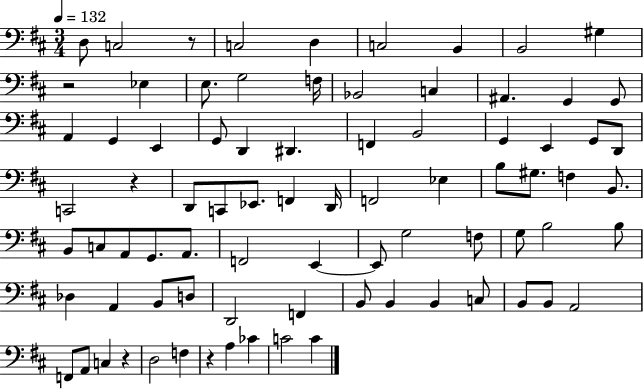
X:1
T:
M:3/4
L:1/8
Q:1/4=132
K:D clef=bass
D, =C,4 z | =C,4 D,2 | =C,4 B,,2 | B,,4 ^G,2 |
z4 _E,2 | E,3/2 G,4 =F,/2 | _B,,4 =C,2 | ^A,,3 G,,2 G,, |
A,,2 G,,2 E,,2 | G,, D,,2 ^D,,3 | =F,,2 B,,4 | G,,2 E,,2 G,, D,, |
=C,,4 z2 | D,, =C,, _E,,3/2 =F,,2 D,,/2 | =F,,4 _E,2 | B, ^G,3/2 =F,2 B,,3/2 |
B,, =C, A,, G,,3/2 A,,3/2 | =F,,4 E,,2- | E,, G,4 =F, | G, B,4 B, |
_D,2 A,,2 B,, =D, | D,,4 =F,,2 | B,, B,,2 B,,2 =C, | B,, B,, A,,4 |
=F,, A,, =C,2 z2 | D,4 =F,2 | z2 A,2 _C2 | =C4 =C2 |]